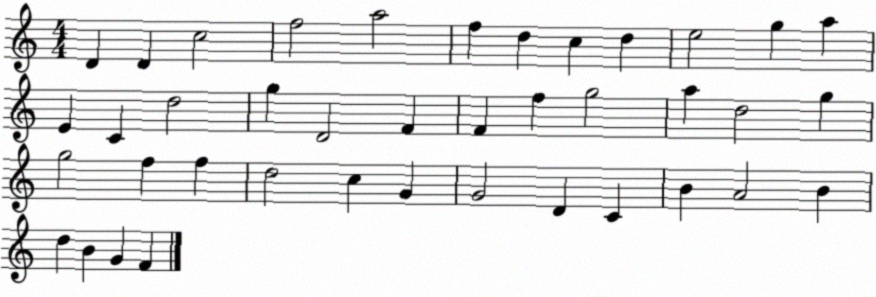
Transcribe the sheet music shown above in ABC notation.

X:1
T:
M:4/4
L:1/8
K:C
D2 D2 c4 | f4 a4 | f2 d2 c2 d2 | e4 g2 a2 |
E2 C2 d4 | g2 D4 F2 | F2 f2 g4 | a2 d4 g2 |
g4 f2 f2 | d4 c2 G2 | G4 D2 C2 | B2 A4 B2 |
d2 B2 G2 F2 |]